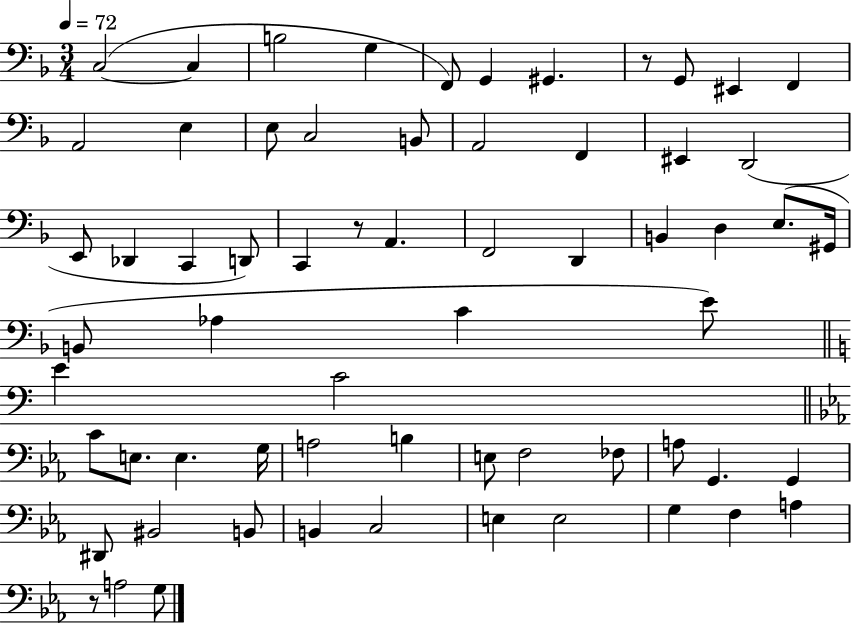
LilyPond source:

{
  \clef bass
  \numericTimeSignature
  \time 3/4
  \key f \major
  \tempo 4 = 72
  c2~( c4 | b2 g4 | f,8) g,4 gis,4. | r8 g,8 eis,4 f,4 | \break a,2 e4 | e8 c2 b,8 | a,2 f,4 | eis,4 d,2( | \break e,8 des,4 c,4 d,8) | c,4 r8 a,4. | f,2 d,4 | b,4 d4 e8.( gis,16 | \break b,8 aes4 c'4 e'8) | \bar "||" \break \key a \minor e'4 c'2 | \bar "||" \break \key c \minor c'8 e8. e4. g16 | a2 b4 | e8 f2 fes8 | a8 g,4. g,4 | \break dis,8 bis,2 b,8 | b,4 c2 | e4 e2 | g4 f4 a4 | \break r8 a2 g8 | \bar "|."
}